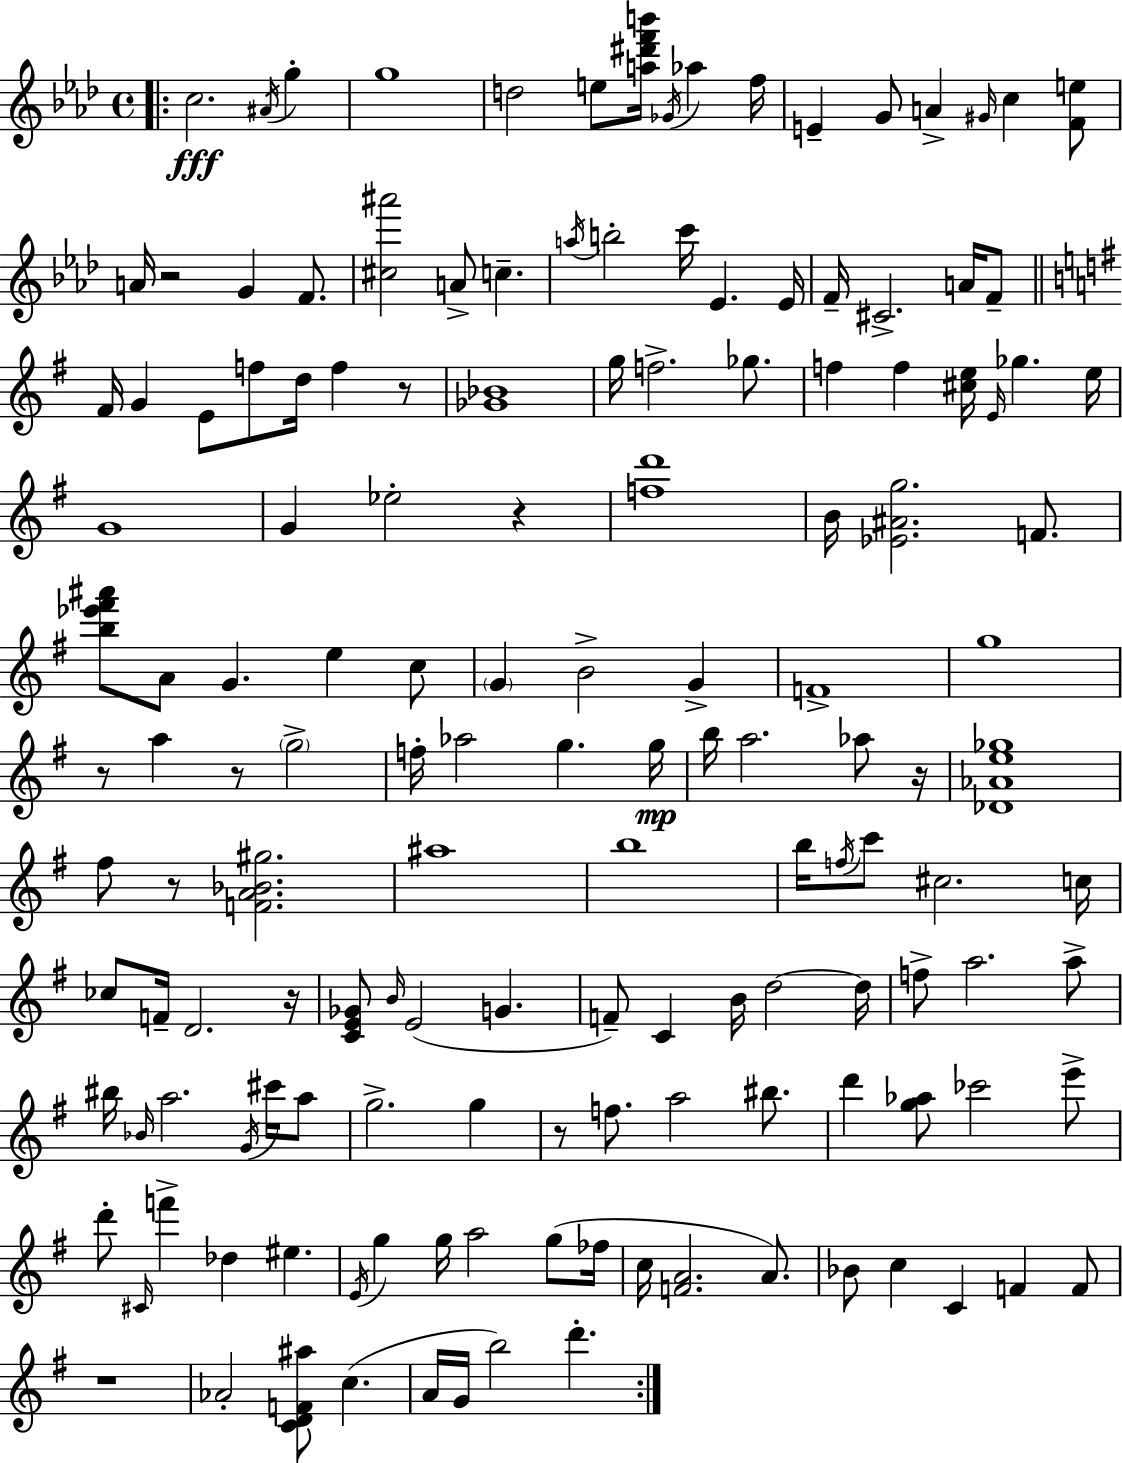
C5/h. {A#4/s} G5/q G5/w D5/h E5/e [A5,D#6,F6,B6]/s {Gb4/s} Ab5/q F5/s E4/q G4/e A4/q {G#4/s} C5/q [F4,E5]/e A4/s R/h G4/q F4/e. [C#5,A#6]/h A4/e C5/q. {A5/s} B5/h C6/s Eb4/q. Eb4/s F4/s C#4/h. A4/s F4/e F#4/s G4/q E4/e F5/e D5/s F5/q R/e [Gb4,Bb4]/w G5/s F5/h. Gb5/e. F5/q F5/q [C#5,E5]/s {E4/s} Gb5/q. E5/s G4/w G4/q Eb5/h R/q [F5,D6]/w B4/s [Eb4,A#4,G5]/h. F4/e. [B5,Eb6,F#6,A#6]/e A4/e G4/q. E5/q C5/e G4/q B4/h G4/q F4/w G5/w R/e A5/q R/e G5/h F5/s Ab5/h G5/q. G5/s B5/s A5/h. Ab5/e R/s [Db4,Ab4,E5,Gb5]/w F#5/e R/e [F4,A4,Bb4,G#5]/h. A#5/w B5/w B5/s {F5/s} C6/e C#5/h. C5/s Cb5/e F4/s D4/h. R/s [C4,E4,Gb4]/e {B4/s} E4/h G4/q. F4/e C4/q B4/s D5/h D5/s F5/e A5/h. A5/e B#5/s {Bb4/s} A5/h. {G4/s} C#6/s A5/e G5/h. G5/q R/e F5/e. A5/h B#5/e. D6/q [G5,Ab5]/e Cb6/h E6/e D6/e {C#4/s} F6/q Db5/q E#5/q. {E4/s} G5/q G5/s A5/h G5/e Fb5/s C5/s [F4,A4]/h. A4/e. Bb4/e C5/q C4/q F4/q F4/e R/w Ab4/h [C4,D4,F4,A#5]/e C5/q. A4/s G4/s B5/h D6/q.